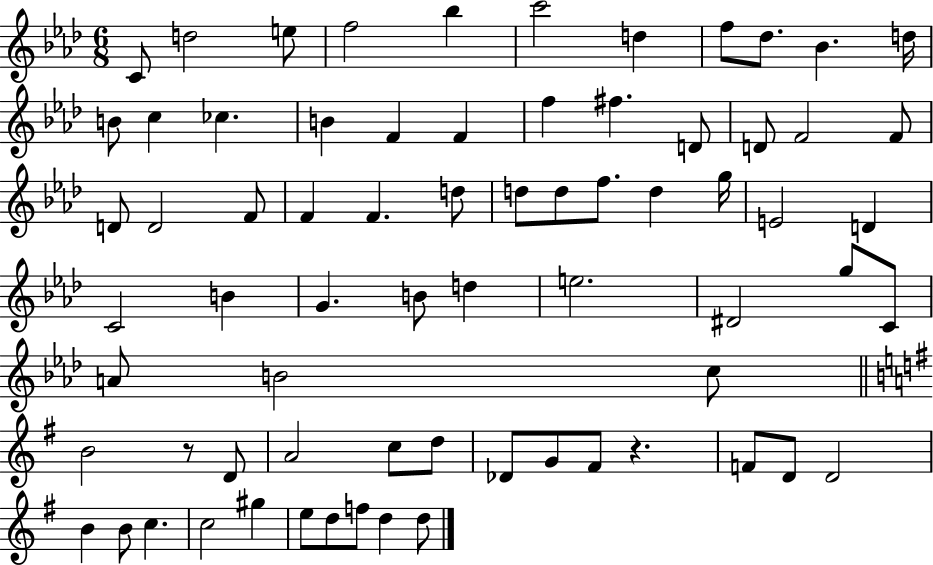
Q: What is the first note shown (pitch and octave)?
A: C4